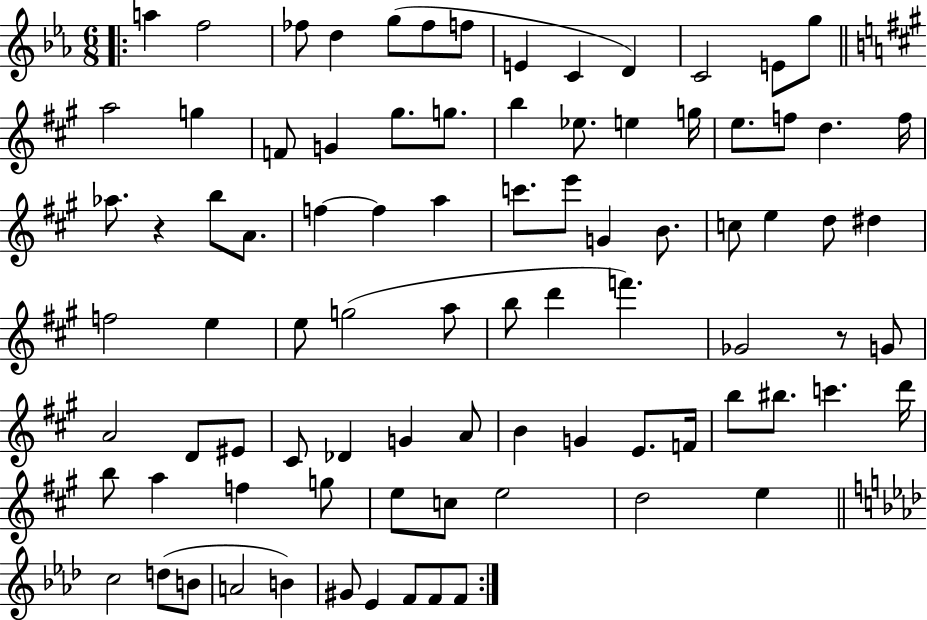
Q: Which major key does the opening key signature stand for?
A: Eb major